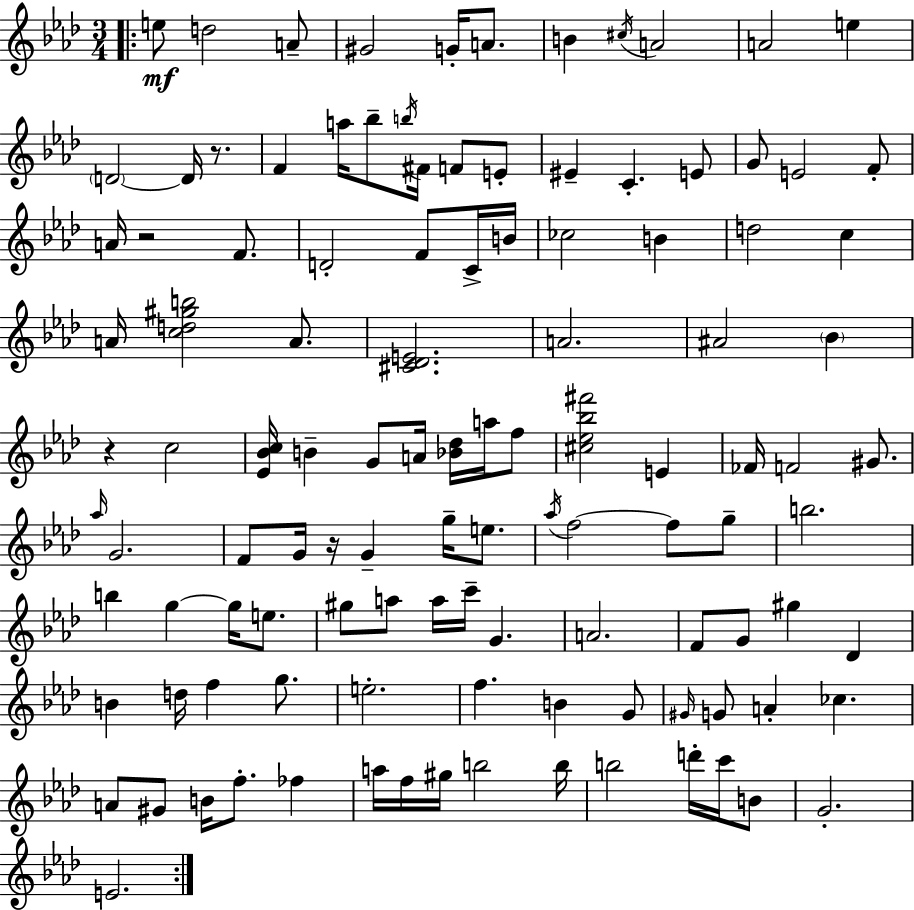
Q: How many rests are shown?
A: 4